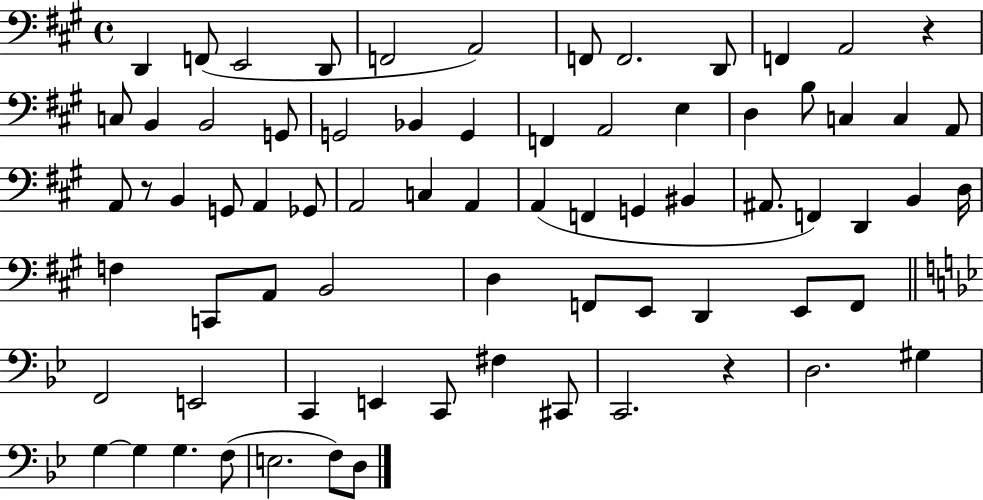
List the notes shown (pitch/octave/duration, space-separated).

D2/q F2/e E2/h D2/e F2/h A2/h F2/e F2/h. D2/e F2/q A2/h R/q C3/e B2/q B2/h G2/e G2/h Bb2/q G2/q F2/q A2/h E3/q D3/q B3/e C3/q C3/q A2/e A2/e R/e B2/q G2/e A2/q Gb2/e A2/h C3/q A2/q A2/q F2/q G2/q B#2/q A#2/e. F2/q D2/q B2/q D3/s F3/q C2/e A2/e B2/h D3/q F2/e E2/e D2/q E2/e F2/e F2/h E2/h C2/q E2/q C2/e F#3/q C#2/e C2/h. R/q D3/h. G#3/q G3/q G3/q G3/q. F3/e E3/h. F3/e D3/e